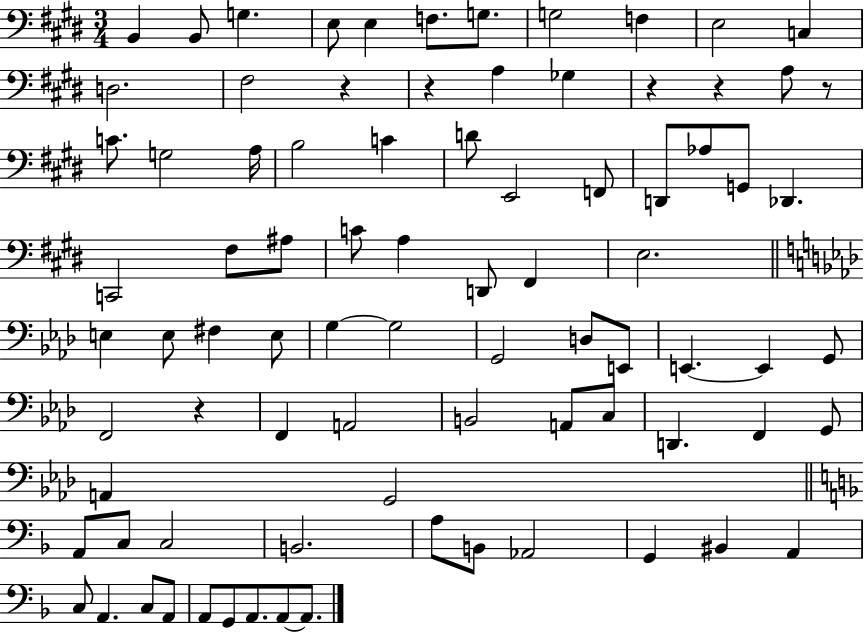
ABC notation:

X:1
T:
M:3/4
L:1/8
K:E clef=bass
B,,2 B,, =G,3 | E, E,2 =F,3/2 =G,3/2 | =G,4 =F,2 | E,4 =C,2 |
=D,6 | F,4 z2 | z2 A,2 _G,2 | z2 z2 A, z |
=C3/2 =G,4 A,/2 | B,4 =C2 | =D E,,4 =F,, | =D,, _A, =G,, _D,,3 |
=C,,4 F, ^A, | =C A,2 =D,, F,,2 | E,6 ||
K:Ab clef=bass
=E,2 =E, ^F,2 =E, | G,2- G,4 | G,,4 =D, =E,, | =E,,3- =E,,2 G,, |
F,,4 z2 | F,,2 =A,,4 | =B,,4 =A,, C, | =D,,3 F,,2 G,, |
=A,,2 G,,4 ||
K:F clef=bass
A,, C, C,4 | =B,,6 | A, =B,, _A,,4 | G,,2 ^B,,2 A,,2 |
C, A,,3 C, A,, | A,, G,, A,,3/2 A,,- A,,3/2 |]